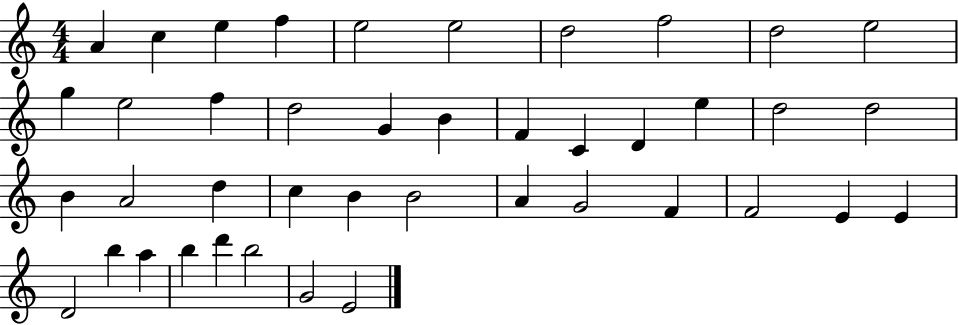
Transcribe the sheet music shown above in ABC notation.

X:1
T:
M:4/4
L:1/8
K:C
A2 c2 e2 f2 | e4 e4 | d4 f4 | d4 e4 |
g2 e4 f2 | d4 G2 B2 | F2 C2 D2 e2 | d4 d4 |
B2 A4 d2 | c2 B2 B4 | A2 G4 F2 | F4 E2 E2 |
D4 b2 a2 | b2 d'2 b4 | G4 E4 |]